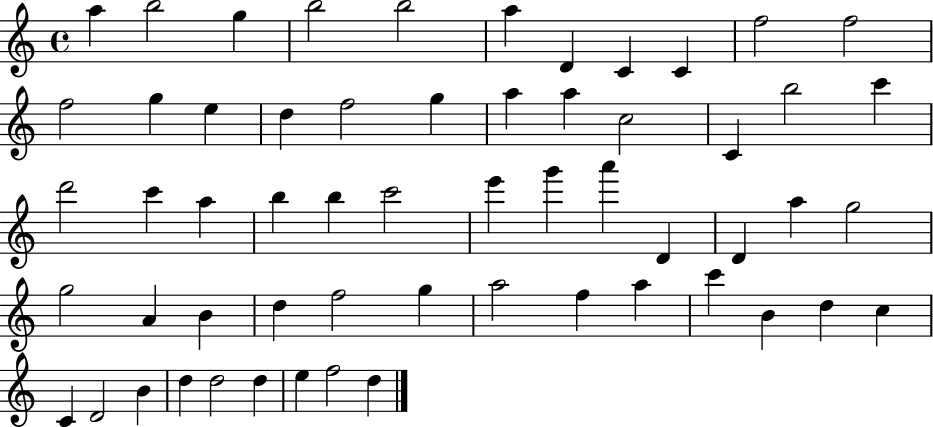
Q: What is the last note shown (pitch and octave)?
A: D5